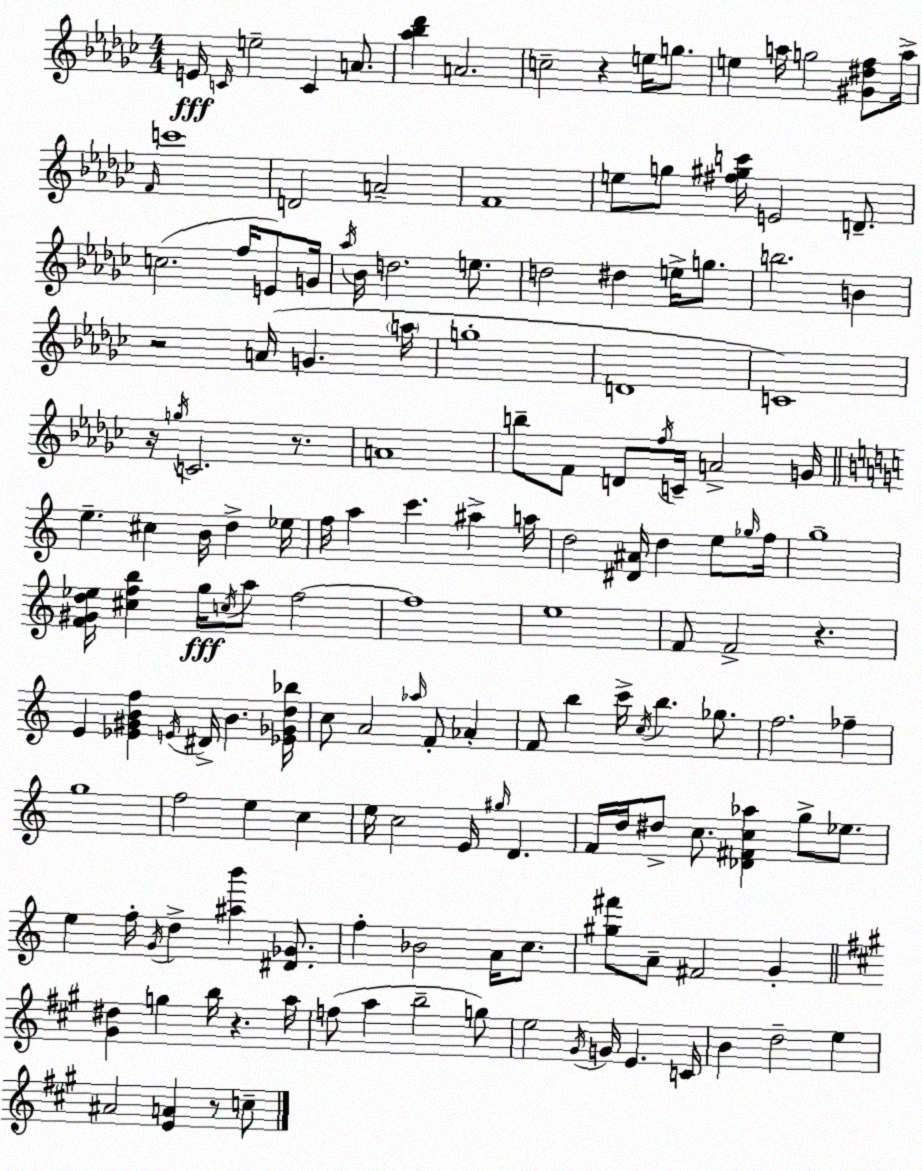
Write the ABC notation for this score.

X:1
T:
M:4/4
L:1/8
K:Ebm
!fff!=E/2 {=C/2} !tenuto!=e4 =C2 =A3/2 | [abd']2 =A6 | !tenuto!=c4 z2 =e/2 =g3/2 | =e2 =a/2 =g4 [^G^df] !accent!=a/2 |
{F/2} =c'8 | =D4 !tenuto!=A4 | F8 | =e =g [^f^g=c']/2 =E4 !tenuto!=D3/2 |
(=c6 f/2 =E) =G/2 | {/a/2} B/2 =d6 =e3/2 | =d4 ^d2 !accent!=e/2 =g3/2 | =b6 =B2 |
z4 (=A/2 =G3 =a/2 | .=g8 | =D8 | =C8) |
z/2 {/=g/2} =C6 z3/2 | =A8 | !tenuto!=b F =D {/f/2} !tenuto!=C/2 !accent!=A4 =G/2 ||
K:Am
!tenuto!e3 ^c2 B/2 !accent!d2 _e/2 | f/2 a2 c'3 !accent!^a2 =a/2 | d4 [^D^A]/2 =d2 e {_g/2} f/2 | !tenuto!g8 |
[F^Gd_e]/2 [^cfb]2 !fff!=g/2 {/=c/2} a f4- | f8 | e8 | F !accent!F4 z3 |
E2 [_E^GBf]2 {/=E/2} !accent!^D/2 B3 [_E_G=d_b]/2 | c A4 {_a/2} .F ._A2 | F b2 !accent!c'/2 {/c/2} b3 _g3/2 | f6 !tenuto!_f2 |
g8 | f4 e2 c2 | e/2 c4 E/2 {^g/2} D3 | F/2 d/2 !accent!^d c3/2 [_D^Fc_a]2 !accent!g _e3/2 |
e2 .f/2 {/G/2} !accent!d2 [^ab']2 [^D_G]3/2 | .f2 _B4 A/2 c3/2 | [^g^f'] !tenuto!A ^F4 .=G2 ||
K:A
[G^d]2 =g2 b/2 z3 a/2 | (=f a2 !tenuto!b4 =g) | e4 {/G/2} =G/2 E3 =C/2 | B2 !tenuto!d4 e2 |
^A4 [E=A]2 z !tenuto!=c |]